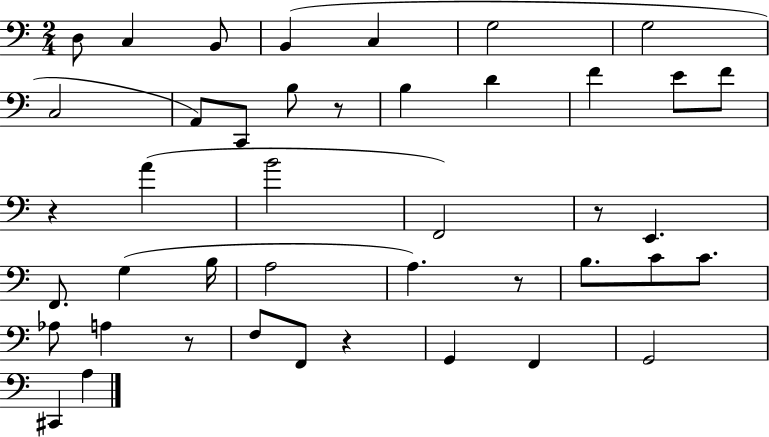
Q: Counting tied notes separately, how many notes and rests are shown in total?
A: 43